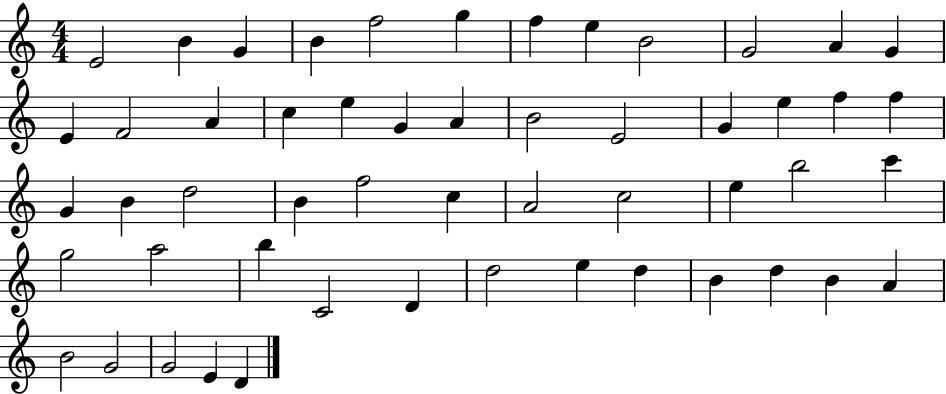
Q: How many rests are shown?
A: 0